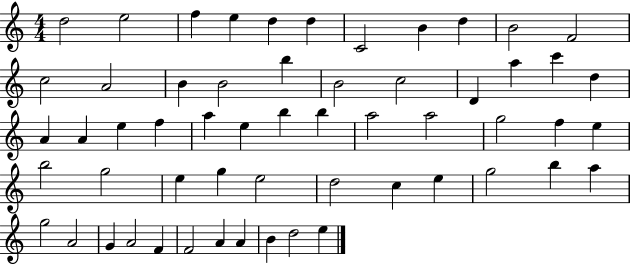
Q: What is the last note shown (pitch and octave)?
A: E5